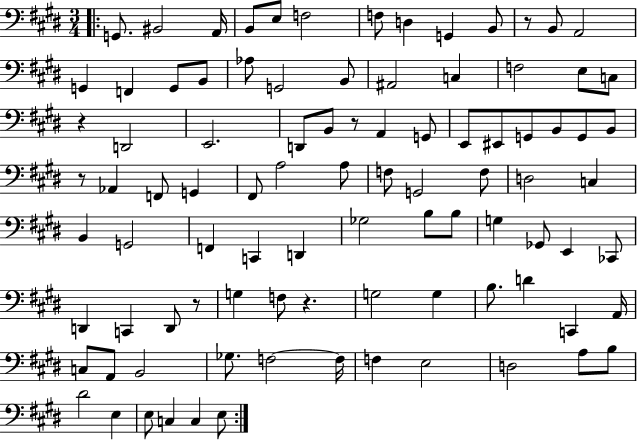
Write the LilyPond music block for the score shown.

{
  \clef bass
  \numericTimeSignature
  \time 3/4
  \key e \major
  \repeat volta 2 { \bar ".|:" g,8. bis,2 a,16 | b,8 e8 f2 | f8 d4 g,4 b,8 | r8 b,8 a,2 | \break g,4 f,4 g,8 b,8 | aes8 g,2 b,8 | ais,2 c4 | f2 e8 c8 | \break r4 d,2 | e,2. | d,8 b,8 r8 a,4 g,8 | e,8 eis,8 g,8 b,8 g,8 b,8 | \break r8 aes,4 f,8 g,4 | fis,8 a2 a8 | f8 g,2 f8 | d2 c4 | \break b,4 g,2 | f,4 c,4 d,4 | ges2 b8 b8 | g4 ges,8 e,4 ces,8 | \break d,4 c,4 d,8 r8 | g4 f8 r4. | g2 g4 | b8. d'4 c,4 a,16 | \break c8 a,8 b,2 | ges8. f2~ f16 | f4 e2 | d2 a8 b8 | \break dis'2 e4 | e8 c4 c4 e8 | }
}